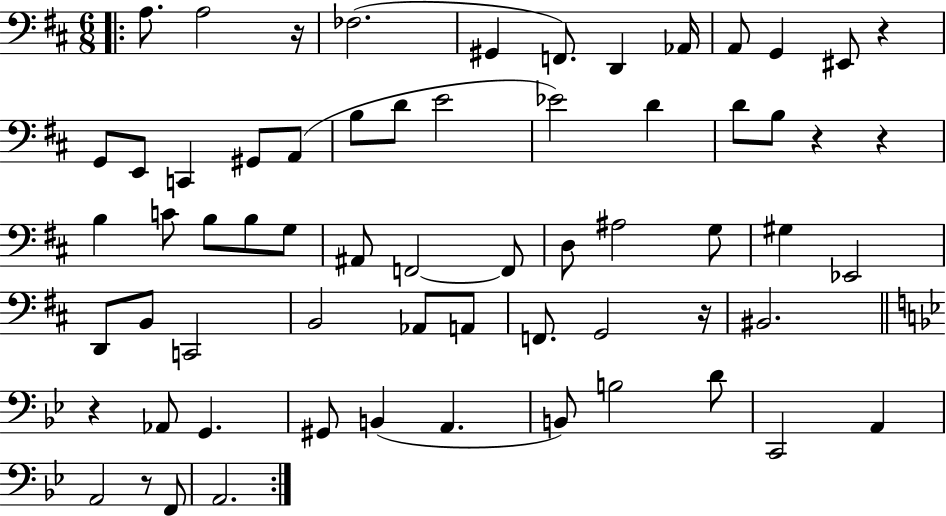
X:1
T:
M:6/8
L:1/8
K:D clef=bass
|: A,3/2 A,4 z/2 | (_F,6 | ^G,,2 =F,,3/2) D,,2 _A,,/2 | A,, G,,2 ^E,, z2 |
G,, E,, =C,,2 ^G,, (A,, | B, D E4 | _E4) D2 | D B, z2 z2 |
B,2 =C B, B, G, | ^A,, =F,,4- =F,, | D, ^A,4 G, | ^G,2 _E,,4 |
D,, B,, =C,,4 | B,,4 _A,, =A,, | =F,,3/2 G,,4 z/2 | ^B,,6 ||
K:Bb clef=bass
z2 _A,, G,,3 | ^G,, (=B,,2 A,,3 | =B,,) =B,4 D | C,,4 A,,2 |
A,,4 z F,, | A,,6 :|